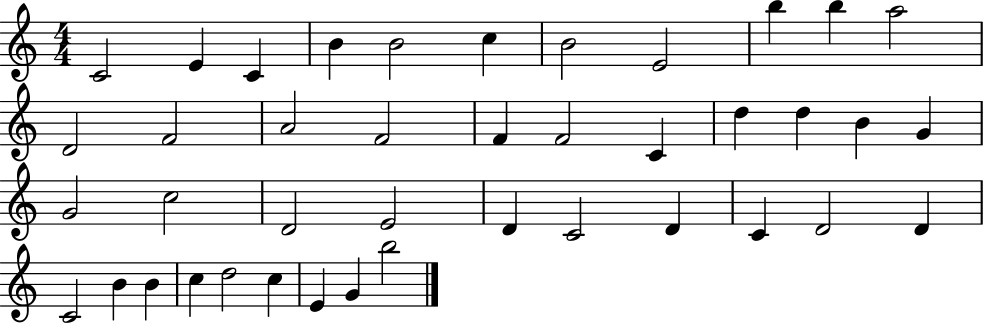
C4/h E4/q C4/q B4/q B4/h C5/q B4/h E4/h B5/q B5/q A5/h D4/h F4/h A4/h F4/h F4/q F4/h C4/q D5/q D5/q B4/q G4/q G4/h C5/h D4/h E4/h D4/q C4/h D4/q C4/q D4/h D4/q C4/h B4/q B4/q C5/q D5/h C5/q E4/q G4/q B5/h